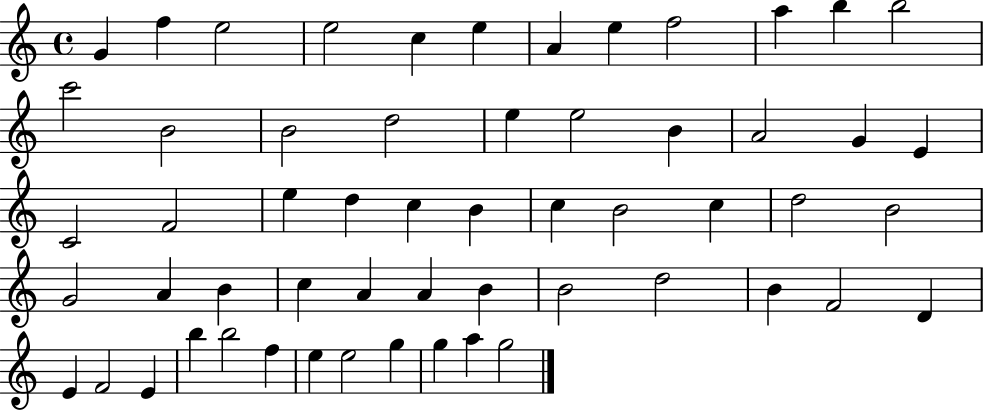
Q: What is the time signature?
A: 4/4